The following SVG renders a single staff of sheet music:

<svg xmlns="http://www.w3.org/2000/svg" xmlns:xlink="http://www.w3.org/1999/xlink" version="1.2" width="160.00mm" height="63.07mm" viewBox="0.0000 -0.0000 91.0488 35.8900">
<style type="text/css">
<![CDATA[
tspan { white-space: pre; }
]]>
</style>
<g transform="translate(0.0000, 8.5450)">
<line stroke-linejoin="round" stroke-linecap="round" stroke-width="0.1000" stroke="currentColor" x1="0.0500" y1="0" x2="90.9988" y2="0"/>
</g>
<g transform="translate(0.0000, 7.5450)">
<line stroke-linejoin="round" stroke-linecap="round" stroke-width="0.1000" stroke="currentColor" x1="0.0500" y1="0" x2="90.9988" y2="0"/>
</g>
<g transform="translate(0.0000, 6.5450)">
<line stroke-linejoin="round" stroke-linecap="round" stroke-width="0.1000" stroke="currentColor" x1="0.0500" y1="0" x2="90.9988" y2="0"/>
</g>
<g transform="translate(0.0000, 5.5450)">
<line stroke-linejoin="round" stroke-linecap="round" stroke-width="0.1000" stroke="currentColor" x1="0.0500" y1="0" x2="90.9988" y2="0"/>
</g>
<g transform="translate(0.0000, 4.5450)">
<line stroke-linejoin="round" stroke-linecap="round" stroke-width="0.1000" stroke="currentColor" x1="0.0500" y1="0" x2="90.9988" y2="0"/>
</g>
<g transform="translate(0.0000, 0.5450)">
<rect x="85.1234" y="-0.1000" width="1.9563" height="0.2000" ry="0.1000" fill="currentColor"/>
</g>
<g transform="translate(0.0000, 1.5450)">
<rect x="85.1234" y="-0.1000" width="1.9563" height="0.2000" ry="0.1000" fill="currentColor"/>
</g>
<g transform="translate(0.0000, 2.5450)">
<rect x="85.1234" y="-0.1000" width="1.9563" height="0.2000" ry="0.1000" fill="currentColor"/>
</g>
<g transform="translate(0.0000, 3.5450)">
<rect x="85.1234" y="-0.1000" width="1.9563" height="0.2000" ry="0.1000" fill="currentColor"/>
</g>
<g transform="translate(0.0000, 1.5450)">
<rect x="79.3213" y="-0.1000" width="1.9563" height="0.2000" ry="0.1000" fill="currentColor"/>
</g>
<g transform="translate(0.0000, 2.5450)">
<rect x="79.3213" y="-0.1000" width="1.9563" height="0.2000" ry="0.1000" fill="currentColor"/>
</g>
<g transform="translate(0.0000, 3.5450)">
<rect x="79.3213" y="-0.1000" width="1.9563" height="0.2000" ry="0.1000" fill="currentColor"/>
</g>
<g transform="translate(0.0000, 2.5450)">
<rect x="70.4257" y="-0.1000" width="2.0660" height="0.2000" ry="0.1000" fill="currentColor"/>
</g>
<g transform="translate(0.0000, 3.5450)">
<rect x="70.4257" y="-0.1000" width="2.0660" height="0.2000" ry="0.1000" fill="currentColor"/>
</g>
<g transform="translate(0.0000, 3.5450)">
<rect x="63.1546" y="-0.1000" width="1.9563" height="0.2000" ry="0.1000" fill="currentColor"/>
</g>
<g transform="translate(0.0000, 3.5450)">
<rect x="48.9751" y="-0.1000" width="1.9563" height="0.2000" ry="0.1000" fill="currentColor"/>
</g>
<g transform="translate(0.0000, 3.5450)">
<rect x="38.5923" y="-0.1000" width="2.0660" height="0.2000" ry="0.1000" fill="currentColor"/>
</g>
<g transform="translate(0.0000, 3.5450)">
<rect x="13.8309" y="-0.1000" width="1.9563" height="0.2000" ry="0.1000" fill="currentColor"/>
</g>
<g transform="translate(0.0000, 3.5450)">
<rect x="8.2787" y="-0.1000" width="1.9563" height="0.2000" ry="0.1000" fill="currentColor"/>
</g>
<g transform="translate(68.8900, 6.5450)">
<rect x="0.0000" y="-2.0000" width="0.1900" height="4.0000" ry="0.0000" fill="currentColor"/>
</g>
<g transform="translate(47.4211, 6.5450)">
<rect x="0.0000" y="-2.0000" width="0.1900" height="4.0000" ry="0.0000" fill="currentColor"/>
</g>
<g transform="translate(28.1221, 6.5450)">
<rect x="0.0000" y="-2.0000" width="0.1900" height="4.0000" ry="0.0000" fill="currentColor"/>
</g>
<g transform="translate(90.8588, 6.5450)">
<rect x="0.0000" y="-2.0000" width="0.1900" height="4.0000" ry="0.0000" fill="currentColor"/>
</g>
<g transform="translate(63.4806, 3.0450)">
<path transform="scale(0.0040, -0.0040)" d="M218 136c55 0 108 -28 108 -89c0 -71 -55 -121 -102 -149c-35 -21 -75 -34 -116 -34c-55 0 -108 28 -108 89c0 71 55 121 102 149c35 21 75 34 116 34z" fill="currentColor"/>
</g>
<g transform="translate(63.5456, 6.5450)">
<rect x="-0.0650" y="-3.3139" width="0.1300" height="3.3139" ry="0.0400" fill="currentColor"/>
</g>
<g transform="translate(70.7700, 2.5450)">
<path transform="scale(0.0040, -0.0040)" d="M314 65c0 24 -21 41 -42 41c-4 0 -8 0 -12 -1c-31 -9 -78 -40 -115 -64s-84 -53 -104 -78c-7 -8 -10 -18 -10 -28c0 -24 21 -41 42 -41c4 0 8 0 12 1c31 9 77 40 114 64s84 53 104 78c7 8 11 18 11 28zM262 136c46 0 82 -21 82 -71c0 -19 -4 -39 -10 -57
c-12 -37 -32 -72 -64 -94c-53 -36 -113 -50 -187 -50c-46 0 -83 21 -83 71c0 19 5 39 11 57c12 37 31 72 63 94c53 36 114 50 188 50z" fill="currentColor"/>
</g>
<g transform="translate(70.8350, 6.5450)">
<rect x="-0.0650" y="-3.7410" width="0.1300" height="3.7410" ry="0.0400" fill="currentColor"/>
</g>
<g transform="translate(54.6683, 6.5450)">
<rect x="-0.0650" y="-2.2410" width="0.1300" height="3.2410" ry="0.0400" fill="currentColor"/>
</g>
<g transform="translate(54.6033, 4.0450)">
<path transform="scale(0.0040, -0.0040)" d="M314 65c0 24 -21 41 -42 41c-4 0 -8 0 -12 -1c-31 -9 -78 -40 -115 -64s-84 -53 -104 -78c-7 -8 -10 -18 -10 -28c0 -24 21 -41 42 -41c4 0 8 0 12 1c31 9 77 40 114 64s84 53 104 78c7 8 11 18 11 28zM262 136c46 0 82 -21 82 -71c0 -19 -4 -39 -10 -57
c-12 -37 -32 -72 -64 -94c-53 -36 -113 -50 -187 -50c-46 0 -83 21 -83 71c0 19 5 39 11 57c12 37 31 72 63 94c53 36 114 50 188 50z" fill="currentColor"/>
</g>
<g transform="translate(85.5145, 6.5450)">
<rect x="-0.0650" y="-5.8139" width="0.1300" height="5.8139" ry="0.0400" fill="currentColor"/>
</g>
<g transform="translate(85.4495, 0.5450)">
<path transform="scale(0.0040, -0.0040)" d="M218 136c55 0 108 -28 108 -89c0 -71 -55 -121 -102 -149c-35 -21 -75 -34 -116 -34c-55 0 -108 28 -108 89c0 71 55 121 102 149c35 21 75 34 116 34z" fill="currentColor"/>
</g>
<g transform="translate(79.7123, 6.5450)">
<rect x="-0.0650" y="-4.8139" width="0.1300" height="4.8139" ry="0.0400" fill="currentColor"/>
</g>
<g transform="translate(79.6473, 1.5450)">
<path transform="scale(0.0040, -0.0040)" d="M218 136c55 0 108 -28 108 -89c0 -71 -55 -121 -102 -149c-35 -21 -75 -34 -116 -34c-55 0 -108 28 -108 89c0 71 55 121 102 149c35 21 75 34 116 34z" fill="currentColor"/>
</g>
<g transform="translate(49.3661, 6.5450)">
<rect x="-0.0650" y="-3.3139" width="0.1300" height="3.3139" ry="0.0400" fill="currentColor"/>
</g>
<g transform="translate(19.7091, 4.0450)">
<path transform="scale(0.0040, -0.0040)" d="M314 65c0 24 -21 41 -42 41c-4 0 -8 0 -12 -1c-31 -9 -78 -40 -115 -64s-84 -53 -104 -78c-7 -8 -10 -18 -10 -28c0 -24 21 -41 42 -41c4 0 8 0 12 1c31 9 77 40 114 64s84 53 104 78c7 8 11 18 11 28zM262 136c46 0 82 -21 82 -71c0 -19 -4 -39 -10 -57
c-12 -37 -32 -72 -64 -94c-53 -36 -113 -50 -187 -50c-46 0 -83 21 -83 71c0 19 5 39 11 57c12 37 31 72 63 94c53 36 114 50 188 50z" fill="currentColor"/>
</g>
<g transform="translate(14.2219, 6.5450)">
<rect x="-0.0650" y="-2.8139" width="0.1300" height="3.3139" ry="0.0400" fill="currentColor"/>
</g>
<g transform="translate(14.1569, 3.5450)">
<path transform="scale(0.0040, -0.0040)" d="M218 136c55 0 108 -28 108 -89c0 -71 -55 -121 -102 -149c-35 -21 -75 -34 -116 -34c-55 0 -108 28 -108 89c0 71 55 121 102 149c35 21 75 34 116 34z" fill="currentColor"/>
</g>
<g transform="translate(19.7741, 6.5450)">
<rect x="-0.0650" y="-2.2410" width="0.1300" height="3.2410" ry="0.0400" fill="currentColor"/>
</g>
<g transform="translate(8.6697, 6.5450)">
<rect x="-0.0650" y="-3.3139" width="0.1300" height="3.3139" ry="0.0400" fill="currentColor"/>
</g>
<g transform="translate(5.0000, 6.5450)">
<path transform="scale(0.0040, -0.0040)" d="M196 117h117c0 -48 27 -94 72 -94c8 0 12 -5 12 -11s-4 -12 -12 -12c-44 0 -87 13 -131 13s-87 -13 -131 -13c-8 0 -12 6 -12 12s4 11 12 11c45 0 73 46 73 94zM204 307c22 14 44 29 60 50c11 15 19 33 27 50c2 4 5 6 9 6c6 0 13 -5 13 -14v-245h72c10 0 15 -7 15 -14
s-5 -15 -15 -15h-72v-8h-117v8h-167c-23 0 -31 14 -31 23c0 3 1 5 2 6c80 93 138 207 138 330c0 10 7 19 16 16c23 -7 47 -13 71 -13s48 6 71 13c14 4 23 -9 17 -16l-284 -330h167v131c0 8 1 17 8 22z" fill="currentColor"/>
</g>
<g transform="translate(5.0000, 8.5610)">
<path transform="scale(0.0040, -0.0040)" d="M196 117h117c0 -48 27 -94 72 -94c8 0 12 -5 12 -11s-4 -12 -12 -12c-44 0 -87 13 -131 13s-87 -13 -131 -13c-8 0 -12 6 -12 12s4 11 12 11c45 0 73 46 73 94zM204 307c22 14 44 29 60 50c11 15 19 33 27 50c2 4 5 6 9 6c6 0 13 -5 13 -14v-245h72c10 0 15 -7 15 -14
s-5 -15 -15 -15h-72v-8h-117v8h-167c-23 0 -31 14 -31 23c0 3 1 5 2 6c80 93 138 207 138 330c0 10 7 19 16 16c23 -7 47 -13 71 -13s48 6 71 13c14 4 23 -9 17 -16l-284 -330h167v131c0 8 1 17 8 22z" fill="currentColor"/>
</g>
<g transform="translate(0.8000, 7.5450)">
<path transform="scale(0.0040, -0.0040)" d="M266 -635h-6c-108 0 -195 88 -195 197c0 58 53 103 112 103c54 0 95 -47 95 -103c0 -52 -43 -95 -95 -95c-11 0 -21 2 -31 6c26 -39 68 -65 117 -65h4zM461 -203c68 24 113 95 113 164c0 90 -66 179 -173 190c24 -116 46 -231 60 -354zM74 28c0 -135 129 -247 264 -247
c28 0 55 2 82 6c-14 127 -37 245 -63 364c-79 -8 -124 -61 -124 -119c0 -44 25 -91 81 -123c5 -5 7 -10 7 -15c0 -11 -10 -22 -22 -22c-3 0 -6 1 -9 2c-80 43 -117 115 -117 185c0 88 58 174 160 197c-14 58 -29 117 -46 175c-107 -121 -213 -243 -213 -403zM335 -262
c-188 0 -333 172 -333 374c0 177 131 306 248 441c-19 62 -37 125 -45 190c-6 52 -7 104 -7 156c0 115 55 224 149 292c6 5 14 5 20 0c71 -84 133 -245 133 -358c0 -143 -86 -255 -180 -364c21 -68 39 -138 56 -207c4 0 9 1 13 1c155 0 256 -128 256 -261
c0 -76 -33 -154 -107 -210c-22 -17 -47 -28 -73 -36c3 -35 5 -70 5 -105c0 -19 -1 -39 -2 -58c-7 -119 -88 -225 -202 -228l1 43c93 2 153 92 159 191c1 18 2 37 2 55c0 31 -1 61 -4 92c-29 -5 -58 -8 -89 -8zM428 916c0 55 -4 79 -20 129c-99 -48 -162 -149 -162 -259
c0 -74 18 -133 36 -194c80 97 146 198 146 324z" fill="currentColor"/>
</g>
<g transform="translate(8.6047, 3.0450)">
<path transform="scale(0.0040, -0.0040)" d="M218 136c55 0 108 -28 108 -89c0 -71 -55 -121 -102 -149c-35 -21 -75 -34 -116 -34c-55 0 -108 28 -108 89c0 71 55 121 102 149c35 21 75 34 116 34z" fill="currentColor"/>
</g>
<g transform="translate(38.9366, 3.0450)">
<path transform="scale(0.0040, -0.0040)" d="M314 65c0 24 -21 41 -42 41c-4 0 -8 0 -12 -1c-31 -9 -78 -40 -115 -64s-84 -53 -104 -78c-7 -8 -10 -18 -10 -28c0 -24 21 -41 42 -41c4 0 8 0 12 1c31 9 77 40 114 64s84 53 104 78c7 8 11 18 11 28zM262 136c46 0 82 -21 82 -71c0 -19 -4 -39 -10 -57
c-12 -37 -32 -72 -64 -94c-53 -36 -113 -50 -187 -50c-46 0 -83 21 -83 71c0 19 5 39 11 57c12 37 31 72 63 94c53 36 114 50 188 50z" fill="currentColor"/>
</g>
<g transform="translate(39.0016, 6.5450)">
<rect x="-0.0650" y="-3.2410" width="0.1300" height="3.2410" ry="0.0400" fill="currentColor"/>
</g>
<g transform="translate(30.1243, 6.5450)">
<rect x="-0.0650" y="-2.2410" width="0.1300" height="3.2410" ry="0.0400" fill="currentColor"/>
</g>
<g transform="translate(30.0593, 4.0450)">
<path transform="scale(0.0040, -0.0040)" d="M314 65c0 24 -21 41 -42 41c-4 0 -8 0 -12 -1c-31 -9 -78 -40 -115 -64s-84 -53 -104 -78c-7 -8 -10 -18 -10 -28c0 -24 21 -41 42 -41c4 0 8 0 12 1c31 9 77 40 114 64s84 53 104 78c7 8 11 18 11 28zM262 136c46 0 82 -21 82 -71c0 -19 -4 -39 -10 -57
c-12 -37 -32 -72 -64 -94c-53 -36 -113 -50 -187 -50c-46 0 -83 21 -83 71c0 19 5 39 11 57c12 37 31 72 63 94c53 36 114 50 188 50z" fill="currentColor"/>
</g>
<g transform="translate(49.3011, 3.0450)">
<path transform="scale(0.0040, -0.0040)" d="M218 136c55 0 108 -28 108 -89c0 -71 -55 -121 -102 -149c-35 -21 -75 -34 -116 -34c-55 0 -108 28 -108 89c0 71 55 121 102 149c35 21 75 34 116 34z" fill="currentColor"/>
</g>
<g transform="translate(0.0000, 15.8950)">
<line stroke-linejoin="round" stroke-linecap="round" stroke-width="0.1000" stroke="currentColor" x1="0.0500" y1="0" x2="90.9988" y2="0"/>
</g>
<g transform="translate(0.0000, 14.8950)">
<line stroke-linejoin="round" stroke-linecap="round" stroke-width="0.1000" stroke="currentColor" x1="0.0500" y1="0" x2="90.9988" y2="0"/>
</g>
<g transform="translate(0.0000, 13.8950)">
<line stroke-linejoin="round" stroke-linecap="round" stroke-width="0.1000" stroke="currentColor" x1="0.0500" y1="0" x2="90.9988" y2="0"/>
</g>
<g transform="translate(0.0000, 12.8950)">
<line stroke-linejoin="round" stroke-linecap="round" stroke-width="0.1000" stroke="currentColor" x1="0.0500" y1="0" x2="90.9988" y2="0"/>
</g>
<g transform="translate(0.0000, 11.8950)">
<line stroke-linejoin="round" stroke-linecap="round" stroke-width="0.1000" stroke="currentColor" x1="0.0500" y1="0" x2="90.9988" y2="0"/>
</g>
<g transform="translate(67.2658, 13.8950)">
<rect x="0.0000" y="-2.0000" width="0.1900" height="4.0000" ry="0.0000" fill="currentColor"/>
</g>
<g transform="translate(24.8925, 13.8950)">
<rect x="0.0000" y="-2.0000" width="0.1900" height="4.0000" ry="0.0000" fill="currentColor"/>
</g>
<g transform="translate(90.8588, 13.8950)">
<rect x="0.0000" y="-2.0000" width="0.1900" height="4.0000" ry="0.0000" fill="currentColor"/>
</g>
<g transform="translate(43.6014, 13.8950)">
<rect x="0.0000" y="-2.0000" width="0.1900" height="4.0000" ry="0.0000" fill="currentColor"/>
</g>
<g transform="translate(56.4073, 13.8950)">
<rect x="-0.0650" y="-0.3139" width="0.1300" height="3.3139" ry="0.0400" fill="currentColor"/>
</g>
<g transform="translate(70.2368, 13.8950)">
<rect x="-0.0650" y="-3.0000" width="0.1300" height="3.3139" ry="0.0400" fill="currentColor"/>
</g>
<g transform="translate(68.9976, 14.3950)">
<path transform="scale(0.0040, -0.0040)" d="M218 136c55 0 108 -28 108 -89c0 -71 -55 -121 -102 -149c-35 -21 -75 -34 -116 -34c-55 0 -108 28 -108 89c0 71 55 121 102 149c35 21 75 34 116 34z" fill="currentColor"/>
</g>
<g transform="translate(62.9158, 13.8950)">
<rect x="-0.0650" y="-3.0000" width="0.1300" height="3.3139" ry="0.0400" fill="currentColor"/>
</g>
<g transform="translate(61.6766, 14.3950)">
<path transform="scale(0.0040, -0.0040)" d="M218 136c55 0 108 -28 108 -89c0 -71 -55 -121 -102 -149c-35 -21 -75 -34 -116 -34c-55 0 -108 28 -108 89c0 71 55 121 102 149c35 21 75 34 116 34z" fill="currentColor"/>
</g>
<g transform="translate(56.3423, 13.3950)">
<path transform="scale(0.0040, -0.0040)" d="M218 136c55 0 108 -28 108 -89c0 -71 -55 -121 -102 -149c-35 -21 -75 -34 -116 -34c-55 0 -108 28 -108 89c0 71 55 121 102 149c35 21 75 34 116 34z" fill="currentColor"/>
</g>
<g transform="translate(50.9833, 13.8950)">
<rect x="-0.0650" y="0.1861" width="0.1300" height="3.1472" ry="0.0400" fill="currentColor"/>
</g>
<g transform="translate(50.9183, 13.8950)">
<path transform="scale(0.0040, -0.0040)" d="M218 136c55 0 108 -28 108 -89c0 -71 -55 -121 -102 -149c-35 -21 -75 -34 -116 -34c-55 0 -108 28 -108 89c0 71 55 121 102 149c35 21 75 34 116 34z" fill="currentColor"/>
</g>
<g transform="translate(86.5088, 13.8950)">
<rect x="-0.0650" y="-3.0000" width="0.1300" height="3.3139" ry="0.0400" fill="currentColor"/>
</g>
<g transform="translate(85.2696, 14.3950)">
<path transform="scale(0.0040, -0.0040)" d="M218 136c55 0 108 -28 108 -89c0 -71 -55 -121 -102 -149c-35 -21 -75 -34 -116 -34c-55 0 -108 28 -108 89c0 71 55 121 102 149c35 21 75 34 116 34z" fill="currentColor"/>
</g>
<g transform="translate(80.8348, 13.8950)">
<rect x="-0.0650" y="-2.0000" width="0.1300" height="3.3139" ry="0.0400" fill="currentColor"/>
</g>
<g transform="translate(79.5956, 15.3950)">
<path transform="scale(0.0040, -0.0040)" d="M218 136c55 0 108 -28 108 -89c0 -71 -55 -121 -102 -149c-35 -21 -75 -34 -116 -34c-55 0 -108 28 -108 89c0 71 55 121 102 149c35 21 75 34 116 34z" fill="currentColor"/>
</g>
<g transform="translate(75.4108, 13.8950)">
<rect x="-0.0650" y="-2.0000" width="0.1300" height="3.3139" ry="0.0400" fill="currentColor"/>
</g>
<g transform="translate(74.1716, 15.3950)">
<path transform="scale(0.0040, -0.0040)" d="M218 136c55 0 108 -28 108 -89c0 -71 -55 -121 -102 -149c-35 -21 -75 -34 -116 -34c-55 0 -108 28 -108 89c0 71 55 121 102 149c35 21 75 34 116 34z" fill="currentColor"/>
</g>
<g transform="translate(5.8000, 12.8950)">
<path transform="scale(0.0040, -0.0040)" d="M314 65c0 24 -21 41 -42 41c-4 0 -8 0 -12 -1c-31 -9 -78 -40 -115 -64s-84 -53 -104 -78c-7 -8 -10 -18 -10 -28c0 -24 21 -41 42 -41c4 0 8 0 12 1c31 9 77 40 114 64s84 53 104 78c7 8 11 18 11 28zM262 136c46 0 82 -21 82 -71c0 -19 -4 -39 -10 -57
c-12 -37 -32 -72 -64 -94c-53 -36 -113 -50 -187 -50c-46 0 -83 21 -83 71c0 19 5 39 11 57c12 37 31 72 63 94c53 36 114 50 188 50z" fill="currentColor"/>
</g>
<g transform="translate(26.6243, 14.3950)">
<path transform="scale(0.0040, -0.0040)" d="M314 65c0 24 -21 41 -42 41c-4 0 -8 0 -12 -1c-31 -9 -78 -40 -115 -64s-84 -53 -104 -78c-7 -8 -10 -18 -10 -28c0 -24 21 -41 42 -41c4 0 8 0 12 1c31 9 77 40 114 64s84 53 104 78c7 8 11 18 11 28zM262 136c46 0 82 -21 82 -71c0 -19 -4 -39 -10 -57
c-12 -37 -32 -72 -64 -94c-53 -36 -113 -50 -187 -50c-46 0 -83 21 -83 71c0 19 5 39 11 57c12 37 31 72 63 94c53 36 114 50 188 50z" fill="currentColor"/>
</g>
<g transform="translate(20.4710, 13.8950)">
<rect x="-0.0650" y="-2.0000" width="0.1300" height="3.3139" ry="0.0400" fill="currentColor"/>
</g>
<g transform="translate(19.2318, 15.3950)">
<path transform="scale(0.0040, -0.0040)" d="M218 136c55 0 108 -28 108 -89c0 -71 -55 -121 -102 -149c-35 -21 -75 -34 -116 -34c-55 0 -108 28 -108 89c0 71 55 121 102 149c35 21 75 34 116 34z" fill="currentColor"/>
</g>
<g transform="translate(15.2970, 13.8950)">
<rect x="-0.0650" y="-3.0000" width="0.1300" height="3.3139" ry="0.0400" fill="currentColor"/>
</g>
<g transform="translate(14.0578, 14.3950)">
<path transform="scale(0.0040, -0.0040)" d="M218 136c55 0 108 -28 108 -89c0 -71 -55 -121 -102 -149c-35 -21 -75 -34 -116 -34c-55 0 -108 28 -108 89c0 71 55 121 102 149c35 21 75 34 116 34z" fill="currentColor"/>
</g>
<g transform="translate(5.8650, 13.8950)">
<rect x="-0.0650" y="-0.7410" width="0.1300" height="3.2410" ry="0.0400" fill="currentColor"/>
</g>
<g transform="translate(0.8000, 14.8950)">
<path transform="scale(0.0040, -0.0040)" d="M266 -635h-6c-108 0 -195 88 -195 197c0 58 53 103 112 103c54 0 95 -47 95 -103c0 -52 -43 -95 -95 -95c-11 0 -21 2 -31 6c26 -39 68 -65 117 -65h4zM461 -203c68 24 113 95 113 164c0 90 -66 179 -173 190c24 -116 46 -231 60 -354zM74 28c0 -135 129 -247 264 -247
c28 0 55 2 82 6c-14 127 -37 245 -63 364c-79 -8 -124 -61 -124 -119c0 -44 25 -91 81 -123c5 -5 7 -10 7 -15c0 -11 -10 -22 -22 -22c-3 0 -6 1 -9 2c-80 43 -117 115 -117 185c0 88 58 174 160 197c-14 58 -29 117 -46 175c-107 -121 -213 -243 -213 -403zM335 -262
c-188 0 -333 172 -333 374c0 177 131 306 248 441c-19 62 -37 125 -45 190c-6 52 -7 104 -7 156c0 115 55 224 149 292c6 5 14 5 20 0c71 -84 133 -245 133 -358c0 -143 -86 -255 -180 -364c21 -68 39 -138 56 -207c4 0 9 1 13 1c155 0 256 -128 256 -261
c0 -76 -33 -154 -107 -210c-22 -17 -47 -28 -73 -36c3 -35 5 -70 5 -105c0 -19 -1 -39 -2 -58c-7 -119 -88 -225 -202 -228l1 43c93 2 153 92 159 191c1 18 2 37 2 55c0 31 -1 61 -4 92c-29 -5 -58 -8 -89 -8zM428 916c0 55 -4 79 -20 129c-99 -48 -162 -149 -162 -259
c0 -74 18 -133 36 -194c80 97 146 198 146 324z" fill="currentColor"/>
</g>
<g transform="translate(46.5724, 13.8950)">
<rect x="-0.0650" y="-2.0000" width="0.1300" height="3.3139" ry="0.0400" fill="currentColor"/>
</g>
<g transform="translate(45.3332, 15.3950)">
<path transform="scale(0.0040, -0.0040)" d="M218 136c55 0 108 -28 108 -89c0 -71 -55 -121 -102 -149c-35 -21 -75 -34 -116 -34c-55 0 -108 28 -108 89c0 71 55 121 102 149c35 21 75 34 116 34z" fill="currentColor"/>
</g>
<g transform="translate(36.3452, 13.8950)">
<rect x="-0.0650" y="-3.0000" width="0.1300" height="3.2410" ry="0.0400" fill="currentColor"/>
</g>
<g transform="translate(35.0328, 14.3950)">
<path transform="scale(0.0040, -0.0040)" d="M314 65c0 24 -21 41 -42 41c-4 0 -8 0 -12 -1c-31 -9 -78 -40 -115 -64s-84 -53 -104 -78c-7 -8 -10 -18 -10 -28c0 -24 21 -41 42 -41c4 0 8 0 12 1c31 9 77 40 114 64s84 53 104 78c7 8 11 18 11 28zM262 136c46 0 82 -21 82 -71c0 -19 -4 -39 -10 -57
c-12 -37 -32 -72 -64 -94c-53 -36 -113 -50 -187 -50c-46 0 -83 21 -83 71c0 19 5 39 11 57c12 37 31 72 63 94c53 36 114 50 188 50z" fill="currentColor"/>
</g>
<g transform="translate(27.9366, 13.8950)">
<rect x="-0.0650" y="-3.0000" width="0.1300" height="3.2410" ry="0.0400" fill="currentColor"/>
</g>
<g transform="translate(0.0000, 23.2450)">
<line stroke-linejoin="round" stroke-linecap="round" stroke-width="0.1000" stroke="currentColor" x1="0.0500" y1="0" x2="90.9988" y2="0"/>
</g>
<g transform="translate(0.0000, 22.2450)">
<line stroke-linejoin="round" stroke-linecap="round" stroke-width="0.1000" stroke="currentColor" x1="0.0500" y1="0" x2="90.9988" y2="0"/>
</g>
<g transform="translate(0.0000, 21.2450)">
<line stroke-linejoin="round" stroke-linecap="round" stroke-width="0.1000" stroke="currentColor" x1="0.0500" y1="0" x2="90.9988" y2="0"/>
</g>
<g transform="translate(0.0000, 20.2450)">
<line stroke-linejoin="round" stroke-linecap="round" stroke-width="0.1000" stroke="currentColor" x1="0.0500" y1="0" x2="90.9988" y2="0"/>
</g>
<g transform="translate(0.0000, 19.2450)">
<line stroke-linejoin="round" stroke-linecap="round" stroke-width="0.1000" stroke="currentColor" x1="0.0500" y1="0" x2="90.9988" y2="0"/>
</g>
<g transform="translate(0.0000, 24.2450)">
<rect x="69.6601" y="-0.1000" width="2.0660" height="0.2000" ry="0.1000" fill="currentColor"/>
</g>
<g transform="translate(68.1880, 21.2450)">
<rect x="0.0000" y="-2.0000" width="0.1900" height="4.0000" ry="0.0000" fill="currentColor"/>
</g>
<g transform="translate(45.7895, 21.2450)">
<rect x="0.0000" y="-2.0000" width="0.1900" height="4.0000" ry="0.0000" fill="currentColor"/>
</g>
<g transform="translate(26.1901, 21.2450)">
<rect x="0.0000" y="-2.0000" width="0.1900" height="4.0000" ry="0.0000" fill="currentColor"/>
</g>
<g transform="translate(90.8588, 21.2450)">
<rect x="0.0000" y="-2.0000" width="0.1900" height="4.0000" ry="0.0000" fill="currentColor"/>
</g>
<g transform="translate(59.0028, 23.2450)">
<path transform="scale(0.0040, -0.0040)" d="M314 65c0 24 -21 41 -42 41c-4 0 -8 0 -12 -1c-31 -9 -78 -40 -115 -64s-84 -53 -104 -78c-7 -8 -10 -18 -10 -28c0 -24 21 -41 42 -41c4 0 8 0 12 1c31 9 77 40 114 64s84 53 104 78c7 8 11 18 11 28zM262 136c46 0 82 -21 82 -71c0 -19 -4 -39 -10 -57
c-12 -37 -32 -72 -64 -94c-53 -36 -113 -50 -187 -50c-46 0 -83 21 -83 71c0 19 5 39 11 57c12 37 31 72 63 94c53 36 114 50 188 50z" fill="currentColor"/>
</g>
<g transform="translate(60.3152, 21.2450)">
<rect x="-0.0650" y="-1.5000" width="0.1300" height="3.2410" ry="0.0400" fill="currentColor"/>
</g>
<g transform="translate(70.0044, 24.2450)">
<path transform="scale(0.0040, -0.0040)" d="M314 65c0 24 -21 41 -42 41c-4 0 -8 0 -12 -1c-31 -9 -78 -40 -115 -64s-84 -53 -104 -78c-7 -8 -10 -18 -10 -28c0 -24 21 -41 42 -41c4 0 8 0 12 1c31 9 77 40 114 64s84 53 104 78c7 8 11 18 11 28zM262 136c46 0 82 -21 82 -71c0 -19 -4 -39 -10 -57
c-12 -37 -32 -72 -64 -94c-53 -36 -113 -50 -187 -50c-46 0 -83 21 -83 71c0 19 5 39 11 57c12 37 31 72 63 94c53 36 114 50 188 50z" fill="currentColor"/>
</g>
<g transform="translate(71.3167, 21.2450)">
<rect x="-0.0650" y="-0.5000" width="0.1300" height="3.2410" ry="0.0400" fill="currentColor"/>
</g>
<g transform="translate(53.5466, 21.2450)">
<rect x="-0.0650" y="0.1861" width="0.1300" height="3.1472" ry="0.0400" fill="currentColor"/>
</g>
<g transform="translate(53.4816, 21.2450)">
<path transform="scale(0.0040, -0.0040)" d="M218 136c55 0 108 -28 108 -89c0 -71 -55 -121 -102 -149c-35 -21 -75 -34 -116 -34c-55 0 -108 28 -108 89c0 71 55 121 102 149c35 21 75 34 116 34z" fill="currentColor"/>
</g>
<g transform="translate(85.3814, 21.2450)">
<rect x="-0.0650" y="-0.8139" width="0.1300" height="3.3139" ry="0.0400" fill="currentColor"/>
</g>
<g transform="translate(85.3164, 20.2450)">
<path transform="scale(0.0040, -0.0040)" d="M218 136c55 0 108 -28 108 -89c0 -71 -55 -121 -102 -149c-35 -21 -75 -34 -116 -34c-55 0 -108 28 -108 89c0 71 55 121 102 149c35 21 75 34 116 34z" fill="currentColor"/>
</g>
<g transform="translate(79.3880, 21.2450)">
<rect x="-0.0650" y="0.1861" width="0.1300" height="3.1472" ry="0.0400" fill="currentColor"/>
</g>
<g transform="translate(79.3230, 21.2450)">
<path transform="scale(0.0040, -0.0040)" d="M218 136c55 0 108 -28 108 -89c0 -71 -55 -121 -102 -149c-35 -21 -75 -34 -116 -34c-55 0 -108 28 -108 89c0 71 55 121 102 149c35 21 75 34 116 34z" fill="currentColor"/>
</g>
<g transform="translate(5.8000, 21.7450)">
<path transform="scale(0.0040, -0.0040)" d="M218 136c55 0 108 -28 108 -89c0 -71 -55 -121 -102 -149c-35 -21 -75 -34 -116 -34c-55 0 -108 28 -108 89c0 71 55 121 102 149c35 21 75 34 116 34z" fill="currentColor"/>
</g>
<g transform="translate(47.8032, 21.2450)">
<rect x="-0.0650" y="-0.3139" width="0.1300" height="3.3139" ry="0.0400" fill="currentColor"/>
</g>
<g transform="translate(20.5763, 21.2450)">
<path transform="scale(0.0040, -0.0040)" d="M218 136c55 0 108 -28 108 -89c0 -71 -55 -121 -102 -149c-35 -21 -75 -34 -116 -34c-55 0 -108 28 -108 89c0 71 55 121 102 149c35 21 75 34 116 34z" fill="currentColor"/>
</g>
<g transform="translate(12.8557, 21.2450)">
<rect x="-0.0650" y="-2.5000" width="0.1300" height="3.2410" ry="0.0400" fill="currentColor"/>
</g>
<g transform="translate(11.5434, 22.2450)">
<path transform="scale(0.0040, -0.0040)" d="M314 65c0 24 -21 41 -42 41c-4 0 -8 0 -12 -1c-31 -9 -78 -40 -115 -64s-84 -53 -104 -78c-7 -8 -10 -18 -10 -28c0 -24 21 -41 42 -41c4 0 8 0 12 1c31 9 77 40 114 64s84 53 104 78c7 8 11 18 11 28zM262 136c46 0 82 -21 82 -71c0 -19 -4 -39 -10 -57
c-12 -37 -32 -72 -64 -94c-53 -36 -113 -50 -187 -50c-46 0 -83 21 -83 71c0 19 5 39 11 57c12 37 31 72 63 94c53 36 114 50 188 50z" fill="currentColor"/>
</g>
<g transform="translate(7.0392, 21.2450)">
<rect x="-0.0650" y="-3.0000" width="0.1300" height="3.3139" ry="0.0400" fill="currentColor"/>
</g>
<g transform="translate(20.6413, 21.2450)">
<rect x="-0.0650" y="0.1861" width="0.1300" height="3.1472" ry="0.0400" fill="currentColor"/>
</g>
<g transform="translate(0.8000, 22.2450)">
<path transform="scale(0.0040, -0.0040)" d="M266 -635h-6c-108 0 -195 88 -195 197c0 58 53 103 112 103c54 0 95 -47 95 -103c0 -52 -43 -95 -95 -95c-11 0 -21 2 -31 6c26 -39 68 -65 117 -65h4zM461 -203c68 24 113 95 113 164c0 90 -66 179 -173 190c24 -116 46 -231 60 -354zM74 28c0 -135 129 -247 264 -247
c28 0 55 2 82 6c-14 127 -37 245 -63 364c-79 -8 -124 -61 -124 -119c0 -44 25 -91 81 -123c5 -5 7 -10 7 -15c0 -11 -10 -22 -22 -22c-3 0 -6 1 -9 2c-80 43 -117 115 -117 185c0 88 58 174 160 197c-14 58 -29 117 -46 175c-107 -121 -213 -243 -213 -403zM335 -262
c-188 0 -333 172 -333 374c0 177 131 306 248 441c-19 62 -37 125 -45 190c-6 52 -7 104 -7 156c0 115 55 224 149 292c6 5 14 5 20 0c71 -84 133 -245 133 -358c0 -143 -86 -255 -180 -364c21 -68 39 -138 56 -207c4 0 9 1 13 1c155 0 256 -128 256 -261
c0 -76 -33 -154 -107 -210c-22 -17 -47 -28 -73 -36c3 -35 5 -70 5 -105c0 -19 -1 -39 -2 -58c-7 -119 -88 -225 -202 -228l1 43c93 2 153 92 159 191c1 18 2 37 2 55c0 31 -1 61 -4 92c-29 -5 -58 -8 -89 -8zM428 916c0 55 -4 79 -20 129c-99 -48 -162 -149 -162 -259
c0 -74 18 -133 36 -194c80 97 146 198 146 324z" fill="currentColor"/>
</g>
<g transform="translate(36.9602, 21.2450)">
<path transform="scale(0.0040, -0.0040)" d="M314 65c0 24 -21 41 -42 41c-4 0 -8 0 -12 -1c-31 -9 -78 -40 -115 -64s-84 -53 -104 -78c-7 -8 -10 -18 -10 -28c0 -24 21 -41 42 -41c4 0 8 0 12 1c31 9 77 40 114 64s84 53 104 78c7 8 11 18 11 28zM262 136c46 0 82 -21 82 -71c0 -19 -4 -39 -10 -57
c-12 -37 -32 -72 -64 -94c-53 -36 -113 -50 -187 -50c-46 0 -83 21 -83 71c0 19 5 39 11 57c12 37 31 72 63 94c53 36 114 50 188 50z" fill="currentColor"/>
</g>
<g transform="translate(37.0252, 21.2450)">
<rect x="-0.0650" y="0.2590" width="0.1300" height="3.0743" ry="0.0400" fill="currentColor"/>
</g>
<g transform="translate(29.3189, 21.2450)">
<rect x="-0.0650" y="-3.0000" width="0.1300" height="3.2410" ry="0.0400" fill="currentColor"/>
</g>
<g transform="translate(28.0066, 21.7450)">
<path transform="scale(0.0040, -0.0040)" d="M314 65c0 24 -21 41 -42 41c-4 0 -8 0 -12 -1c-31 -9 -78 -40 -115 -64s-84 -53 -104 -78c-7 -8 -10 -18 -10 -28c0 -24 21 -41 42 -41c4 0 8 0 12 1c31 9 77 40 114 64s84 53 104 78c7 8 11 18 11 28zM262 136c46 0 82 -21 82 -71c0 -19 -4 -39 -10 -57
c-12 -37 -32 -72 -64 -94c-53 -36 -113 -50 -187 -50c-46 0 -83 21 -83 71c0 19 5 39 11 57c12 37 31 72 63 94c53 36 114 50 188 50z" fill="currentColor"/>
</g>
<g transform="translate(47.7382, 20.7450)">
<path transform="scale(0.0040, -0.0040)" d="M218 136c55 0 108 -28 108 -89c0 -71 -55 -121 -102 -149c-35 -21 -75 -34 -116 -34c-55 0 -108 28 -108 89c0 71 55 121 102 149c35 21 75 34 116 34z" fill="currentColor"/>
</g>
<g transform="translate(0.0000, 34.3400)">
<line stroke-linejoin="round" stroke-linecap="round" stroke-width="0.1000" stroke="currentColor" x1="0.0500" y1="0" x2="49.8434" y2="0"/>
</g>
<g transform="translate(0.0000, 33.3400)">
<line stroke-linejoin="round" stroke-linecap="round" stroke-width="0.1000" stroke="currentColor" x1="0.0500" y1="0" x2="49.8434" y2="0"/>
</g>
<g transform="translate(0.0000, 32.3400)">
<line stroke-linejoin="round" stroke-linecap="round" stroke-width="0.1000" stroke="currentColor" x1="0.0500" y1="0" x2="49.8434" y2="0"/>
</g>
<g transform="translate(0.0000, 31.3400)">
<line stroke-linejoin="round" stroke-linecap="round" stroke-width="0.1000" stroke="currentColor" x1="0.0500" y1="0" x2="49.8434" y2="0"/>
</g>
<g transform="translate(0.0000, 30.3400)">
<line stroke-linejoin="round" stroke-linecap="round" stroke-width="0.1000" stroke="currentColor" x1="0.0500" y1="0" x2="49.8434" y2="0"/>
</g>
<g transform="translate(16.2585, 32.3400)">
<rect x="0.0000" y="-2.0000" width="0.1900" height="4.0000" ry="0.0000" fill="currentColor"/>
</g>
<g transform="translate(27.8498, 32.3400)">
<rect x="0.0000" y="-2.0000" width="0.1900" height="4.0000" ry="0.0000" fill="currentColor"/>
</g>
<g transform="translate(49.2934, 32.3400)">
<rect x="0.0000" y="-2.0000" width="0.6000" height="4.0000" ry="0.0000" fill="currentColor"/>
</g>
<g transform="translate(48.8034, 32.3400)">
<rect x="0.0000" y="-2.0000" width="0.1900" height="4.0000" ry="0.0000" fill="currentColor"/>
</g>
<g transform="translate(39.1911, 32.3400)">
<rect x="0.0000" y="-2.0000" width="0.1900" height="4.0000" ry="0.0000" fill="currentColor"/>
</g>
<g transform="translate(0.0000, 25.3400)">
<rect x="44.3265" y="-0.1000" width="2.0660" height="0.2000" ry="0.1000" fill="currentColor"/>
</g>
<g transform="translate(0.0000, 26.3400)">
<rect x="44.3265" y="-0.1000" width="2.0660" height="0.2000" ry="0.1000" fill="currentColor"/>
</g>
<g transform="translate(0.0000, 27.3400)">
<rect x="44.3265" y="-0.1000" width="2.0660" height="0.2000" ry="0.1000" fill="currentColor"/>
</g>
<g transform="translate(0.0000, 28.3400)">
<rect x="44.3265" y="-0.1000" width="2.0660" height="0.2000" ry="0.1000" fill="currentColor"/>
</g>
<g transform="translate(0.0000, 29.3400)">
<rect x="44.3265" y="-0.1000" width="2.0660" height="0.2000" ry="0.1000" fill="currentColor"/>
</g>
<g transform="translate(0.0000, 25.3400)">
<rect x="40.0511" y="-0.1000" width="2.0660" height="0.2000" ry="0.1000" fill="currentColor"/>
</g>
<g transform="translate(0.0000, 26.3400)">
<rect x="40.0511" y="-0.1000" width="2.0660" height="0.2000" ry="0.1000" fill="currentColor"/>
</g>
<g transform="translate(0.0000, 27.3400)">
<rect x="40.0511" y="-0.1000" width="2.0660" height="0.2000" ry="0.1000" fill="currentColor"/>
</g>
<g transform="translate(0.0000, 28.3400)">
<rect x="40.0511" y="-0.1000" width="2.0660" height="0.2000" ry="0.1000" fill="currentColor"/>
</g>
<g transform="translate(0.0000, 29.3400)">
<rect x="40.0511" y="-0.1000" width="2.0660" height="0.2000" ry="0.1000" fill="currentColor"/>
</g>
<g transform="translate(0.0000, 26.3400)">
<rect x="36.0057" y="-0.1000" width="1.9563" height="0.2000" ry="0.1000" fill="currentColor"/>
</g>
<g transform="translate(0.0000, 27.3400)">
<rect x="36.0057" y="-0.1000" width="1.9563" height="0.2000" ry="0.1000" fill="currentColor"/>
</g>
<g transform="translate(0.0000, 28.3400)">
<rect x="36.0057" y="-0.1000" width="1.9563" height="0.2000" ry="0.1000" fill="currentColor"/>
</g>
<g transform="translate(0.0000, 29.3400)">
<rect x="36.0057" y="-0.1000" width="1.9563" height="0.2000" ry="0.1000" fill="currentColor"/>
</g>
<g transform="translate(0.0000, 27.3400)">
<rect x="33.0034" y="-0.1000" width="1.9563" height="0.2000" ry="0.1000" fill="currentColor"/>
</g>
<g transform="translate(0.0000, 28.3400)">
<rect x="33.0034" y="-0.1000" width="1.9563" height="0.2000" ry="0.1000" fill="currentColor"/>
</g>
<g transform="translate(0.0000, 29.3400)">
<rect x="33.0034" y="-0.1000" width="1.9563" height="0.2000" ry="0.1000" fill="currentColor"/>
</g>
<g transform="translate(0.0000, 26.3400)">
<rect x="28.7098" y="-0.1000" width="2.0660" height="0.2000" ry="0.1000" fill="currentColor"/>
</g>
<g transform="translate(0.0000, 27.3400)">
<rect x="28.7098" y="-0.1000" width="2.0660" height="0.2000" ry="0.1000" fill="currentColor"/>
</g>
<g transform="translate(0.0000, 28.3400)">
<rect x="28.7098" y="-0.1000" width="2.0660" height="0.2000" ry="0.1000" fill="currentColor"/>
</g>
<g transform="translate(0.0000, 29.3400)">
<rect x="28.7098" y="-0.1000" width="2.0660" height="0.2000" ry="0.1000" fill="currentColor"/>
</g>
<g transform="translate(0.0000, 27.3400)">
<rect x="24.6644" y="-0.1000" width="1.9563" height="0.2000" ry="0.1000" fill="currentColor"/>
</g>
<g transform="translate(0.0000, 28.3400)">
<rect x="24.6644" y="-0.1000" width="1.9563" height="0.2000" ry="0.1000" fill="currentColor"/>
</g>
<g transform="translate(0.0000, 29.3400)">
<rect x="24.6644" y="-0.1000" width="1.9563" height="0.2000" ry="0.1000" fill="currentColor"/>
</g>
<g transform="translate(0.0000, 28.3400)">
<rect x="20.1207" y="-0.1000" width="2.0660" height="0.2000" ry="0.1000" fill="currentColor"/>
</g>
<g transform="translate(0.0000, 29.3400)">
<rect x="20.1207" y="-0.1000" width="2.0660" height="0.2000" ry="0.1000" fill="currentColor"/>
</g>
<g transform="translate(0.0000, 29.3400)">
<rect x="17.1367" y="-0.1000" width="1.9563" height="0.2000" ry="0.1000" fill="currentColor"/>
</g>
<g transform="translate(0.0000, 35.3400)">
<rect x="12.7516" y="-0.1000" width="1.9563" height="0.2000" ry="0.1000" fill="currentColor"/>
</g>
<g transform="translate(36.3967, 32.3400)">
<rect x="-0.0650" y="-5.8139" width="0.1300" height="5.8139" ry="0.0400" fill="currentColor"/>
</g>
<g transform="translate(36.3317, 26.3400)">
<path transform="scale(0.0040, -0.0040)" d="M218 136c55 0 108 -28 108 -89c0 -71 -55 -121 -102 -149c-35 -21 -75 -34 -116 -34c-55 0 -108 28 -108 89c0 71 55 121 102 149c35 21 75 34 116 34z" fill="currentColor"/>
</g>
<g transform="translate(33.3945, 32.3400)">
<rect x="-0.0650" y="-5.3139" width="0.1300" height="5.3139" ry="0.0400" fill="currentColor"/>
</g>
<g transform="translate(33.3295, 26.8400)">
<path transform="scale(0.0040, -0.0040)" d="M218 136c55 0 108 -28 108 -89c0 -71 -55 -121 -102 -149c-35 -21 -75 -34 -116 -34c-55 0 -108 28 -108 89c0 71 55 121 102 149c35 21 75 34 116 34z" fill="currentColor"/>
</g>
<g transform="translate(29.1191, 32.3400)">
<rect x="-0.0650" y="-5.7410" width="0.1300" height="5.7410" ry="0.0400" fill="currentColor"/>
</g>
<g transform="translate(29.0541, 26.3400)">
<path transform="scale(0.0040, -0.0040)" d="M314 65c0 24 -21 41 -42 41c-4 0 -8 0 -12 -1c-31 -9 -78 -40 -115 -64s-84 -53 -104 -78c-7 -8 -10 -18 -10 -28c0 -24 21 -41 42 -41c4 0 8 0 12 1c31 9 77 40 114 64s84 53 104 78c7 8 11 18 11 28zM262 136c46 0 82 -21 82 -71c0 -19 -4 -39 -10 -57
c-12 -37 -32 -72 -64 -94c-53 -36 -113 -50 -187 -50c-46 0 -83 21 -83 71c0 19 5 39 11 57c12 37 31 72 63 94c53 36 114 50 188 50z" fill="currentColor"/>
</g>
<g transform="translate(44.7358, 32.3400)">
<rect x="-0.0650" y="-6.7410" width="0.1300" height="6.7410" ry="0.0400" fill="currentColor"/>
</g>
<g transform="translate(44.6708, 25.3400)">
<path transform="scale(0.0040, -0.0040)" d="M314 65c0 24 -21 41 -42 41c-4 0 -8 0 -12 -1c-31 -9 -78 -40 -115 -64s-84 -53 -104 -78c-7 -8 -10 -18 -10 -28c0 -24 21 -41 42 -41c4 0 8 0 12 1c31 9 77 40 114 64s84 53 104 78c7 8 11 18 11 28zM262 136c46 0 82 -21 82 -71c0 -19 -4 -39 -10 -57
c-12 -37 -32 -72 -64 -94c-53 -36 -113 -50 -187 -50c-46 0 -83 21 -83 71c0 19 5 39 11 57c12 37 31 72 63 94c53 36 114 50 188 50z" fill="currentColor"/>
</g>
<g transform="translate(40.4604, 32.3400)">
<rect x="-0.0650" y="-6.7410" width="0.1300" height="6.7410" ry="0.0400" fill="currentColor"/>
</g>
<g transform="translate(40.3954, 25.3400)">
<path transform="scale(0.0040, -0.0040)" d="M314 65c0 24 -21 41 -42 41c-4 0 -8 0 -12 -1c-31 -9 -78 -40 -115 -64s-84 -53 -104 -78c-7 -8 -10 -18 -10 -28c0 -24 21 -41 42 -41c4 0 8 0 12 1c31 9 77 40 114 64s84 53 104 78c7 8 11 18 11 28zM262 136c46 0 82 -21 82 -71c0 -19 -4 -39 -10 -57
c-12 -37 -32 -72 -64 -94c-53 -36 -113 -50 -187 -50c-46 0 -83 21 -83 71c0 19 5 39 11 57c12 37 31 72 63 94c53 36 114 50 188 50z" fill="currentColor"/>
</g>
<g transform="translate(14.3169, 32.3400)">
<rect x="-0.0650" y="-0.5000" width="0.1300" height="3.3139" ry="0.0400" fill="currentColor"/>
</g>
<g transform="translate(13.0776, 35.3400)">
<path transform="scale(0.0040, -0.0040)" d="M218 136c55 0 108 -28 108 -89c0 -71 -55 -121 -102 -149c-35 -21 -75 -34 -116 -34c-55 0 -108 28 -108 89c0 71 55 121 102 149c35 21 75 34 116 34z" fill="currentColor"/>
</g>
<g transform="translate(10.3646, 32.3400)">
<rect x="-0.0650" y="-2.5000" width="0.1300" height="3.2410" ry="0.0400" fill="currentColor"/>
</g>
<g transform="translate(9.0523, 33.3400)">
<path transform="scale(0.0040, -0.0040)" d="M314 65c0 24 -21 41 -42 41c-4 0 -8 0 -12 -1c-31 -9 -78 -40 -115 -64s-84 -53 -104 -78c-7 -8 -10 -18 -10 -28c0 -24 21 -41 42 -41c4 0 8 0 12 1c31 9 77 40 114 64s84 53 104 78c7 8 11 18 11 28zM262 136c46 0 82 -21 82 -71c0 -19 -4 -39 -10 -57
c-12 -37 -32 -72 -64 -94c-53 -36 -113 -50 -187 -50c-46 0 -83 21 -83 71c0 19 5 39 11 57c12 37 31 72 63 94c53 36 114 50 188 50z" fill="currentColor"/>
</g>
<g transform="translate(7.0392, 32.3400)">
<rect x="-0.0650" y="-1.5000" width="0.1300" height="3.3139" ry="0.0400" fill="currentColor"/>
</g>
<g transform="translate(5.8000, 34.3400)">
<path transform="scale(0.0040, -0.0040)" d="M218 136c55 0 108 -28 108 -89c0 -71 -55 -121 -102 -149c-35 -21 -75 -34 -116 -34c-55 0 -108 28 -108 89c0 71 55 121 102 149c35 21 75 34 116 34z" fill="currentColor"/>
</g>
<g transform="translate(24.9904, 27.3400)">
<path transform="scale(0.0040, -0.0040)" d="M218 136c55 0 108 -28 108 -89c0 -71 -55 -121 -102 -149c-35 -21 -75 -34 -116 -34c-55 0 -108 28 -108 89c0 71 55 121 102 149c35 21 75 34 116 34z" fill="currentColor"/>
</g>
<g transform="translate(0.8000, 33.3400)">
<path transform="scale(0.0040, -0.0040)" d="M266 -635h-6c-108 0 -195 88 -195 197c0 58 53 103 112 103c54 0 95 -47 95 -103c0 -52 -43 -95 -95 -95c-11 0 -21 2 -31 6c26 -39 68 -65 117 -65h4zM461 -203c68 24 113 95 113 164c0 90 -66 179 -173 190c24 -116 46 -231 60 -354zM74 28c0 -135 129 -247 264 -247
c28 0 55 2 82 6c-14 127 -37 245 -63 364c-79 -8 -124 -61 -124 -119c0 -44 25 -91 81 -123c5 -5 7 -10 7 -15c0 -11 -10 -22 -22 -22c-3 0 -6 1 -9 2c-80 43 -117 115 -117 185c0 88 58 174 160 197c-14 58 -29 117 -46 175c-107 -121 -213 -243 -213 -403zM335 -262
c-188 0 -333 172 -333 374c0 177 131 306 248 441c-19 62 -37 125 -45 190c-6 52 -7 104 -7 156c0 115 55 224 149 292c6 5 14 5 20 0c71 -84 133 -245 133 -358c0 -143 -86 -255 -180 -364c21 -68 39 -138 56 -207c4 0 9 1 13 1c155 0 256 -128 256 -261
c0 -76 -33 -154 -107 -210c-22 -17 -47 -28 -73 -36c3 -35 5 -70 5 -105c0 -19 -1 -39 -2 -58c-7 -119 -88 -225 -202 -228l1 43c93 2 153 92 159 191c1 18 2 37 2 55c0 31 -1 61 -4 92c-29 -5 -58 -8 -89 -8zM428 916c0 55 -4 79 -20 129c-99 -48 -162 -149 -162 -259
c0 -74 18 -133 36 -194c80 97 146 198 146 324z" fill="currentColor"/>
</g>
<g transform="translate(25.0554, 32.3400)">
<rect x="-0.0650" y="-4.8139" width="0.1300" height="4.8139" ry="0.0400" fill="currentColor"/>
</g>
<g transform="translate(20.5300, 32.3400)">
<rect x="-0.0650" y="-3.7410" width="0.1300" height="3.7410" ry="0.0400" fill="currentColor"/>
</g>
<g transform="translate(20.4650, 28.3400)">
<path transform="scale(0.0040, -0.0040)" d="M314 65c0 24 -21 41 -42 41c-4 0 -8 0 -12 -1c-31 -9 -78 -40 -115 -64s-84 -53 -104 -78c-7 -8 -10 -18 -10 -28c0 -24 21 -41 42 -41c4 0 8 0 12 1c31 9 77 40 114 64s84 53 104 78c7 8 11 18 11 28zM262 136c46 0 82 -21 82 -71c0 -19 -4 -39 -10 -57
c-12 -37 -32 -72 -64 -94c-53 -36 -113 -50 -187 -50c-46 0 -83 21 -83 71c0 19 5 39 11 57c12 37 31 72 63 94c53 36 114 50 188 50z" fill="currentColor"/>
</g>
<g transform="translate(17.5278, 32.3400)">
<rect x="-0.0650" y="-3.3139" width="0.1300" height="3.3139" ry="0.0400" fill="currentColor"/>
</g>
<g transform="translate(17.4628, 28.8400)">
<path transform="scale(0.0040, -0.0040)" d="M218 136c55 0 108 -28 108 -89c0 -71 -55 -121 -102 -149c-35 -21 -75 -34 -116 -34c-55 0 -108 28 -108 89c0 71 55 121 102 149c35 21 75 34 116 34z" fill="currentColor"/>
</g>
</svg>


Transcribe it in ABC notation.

X:1
T:
M:4/4
L:1/8
K:C
b2 a2 g4 | g4 b4 | b2 g4 b2 | c'4 e'2 g'2 |
d4 A2 F2 | A4 A4 | F2 B2 c2 A2 | A2 F2 F2 A2 |
A2 G4 B2 | A4 B4 | c2 B2 E4 | C4 B2 d2 |
E2 G4 C2 | b2 c'4 e'2 | g'4 f'2 g'2 | b'4 b'4 |]